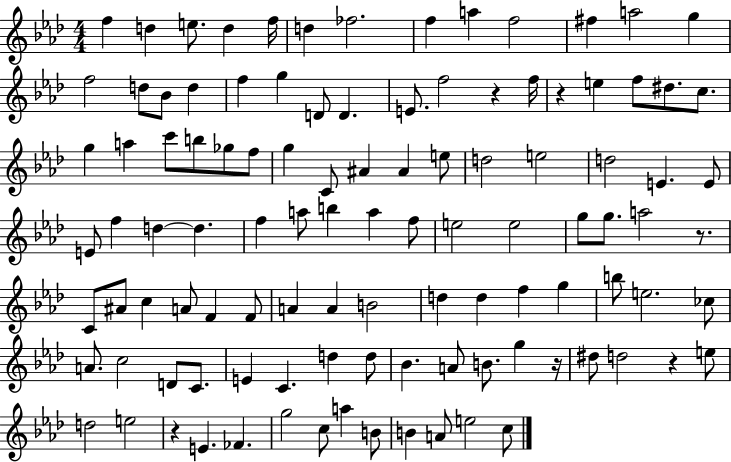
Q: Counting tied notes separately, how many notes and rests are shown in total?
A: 107